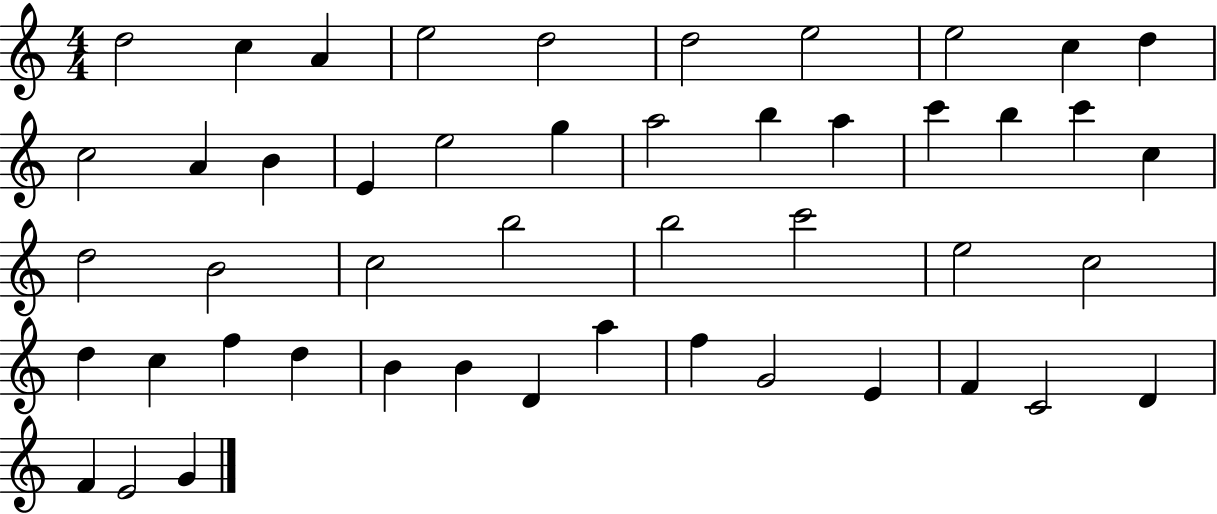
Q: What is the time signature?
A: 4/4